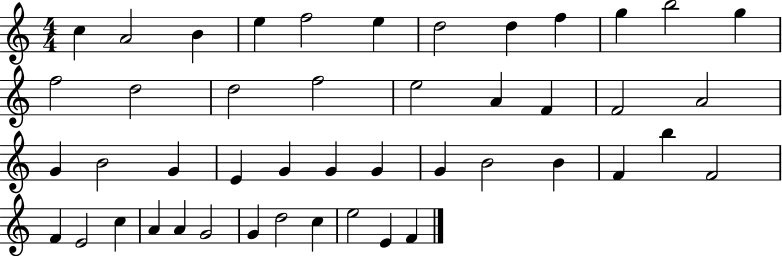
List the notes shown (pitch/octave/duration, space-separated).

C5/q A4/h B4/q E5/q F5/h E5/q D5/h D5/q F5/q G5/q B5/h G5/q F5/h D5/h D5/h F5/h E5/h A4/q F4/q F4/h A4/h G4/q B4/h G4/q E4/q G4/q G4/q G4/q G4/q B4/h B4/q F4/q B5/q F4/h F4/q E4/h C5/q A4/q A4/q G4/h G4/q D5/h C5/q E5/h E4/q F4/q